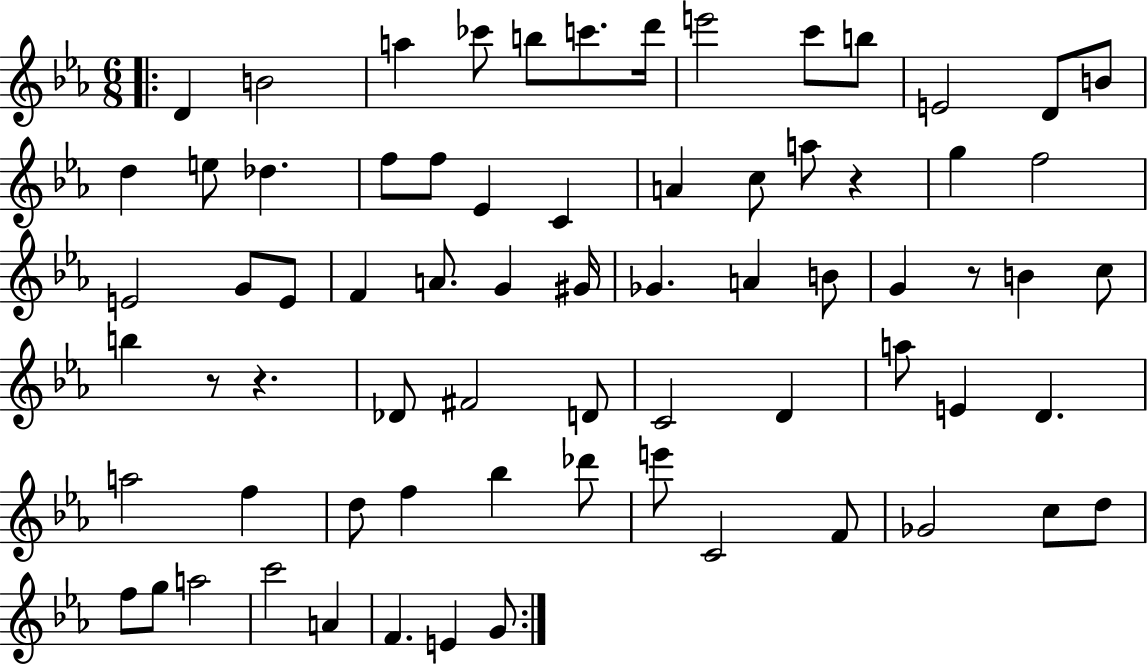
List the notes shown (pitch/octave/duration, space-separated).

D4/q B4/h A5/q Cb6/e B5/e C6/e. D6/s E6/h C6/e B5/e E4/h D4/e B4/e D5/q E5/e Db5/q. F5/e F5/e Eb4/q C4/q A4/q C5/e A5/e R/q G5/q F5/h E4/h G4/e E4/e F4/q A4/e. G4/q G#4/s Gb4/q. A4/q B4/e G4/q R/e B4/q C5/e B5/q R/e R/q. Db4/e F#4/h D4/e C4/h D4/q A5/e E4/q D4/q. A5/h F5/q D5/e F5/q Bb5/q Db6/e E6/e C4/h F4/e Gb4/h C5/e D5/e F5/e G5/e A5/h C6/h A4/q F4/q. E4/q G4/e